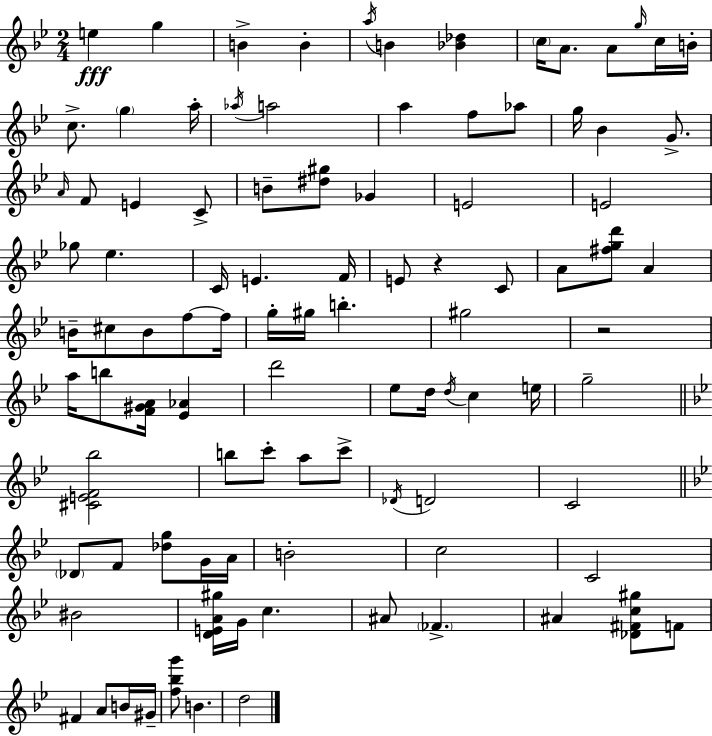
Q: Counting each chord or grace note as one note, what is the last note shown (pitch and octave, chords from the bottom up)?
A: D5